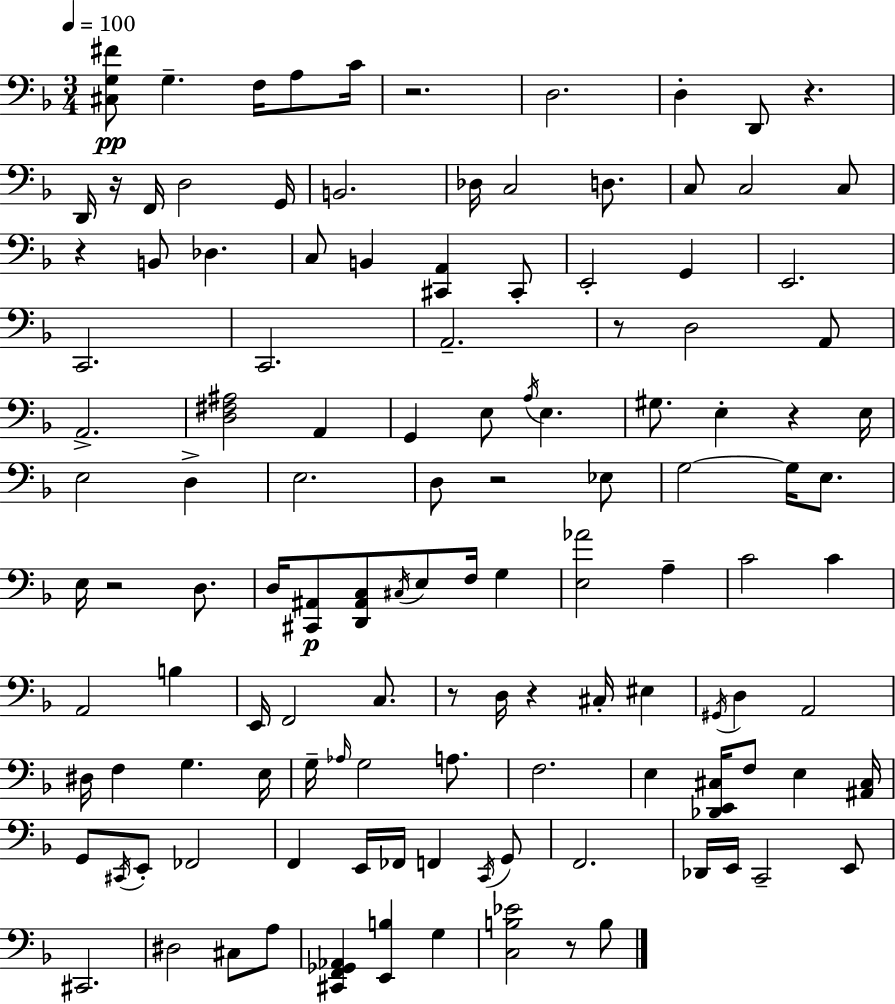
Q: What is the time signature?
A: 3/4